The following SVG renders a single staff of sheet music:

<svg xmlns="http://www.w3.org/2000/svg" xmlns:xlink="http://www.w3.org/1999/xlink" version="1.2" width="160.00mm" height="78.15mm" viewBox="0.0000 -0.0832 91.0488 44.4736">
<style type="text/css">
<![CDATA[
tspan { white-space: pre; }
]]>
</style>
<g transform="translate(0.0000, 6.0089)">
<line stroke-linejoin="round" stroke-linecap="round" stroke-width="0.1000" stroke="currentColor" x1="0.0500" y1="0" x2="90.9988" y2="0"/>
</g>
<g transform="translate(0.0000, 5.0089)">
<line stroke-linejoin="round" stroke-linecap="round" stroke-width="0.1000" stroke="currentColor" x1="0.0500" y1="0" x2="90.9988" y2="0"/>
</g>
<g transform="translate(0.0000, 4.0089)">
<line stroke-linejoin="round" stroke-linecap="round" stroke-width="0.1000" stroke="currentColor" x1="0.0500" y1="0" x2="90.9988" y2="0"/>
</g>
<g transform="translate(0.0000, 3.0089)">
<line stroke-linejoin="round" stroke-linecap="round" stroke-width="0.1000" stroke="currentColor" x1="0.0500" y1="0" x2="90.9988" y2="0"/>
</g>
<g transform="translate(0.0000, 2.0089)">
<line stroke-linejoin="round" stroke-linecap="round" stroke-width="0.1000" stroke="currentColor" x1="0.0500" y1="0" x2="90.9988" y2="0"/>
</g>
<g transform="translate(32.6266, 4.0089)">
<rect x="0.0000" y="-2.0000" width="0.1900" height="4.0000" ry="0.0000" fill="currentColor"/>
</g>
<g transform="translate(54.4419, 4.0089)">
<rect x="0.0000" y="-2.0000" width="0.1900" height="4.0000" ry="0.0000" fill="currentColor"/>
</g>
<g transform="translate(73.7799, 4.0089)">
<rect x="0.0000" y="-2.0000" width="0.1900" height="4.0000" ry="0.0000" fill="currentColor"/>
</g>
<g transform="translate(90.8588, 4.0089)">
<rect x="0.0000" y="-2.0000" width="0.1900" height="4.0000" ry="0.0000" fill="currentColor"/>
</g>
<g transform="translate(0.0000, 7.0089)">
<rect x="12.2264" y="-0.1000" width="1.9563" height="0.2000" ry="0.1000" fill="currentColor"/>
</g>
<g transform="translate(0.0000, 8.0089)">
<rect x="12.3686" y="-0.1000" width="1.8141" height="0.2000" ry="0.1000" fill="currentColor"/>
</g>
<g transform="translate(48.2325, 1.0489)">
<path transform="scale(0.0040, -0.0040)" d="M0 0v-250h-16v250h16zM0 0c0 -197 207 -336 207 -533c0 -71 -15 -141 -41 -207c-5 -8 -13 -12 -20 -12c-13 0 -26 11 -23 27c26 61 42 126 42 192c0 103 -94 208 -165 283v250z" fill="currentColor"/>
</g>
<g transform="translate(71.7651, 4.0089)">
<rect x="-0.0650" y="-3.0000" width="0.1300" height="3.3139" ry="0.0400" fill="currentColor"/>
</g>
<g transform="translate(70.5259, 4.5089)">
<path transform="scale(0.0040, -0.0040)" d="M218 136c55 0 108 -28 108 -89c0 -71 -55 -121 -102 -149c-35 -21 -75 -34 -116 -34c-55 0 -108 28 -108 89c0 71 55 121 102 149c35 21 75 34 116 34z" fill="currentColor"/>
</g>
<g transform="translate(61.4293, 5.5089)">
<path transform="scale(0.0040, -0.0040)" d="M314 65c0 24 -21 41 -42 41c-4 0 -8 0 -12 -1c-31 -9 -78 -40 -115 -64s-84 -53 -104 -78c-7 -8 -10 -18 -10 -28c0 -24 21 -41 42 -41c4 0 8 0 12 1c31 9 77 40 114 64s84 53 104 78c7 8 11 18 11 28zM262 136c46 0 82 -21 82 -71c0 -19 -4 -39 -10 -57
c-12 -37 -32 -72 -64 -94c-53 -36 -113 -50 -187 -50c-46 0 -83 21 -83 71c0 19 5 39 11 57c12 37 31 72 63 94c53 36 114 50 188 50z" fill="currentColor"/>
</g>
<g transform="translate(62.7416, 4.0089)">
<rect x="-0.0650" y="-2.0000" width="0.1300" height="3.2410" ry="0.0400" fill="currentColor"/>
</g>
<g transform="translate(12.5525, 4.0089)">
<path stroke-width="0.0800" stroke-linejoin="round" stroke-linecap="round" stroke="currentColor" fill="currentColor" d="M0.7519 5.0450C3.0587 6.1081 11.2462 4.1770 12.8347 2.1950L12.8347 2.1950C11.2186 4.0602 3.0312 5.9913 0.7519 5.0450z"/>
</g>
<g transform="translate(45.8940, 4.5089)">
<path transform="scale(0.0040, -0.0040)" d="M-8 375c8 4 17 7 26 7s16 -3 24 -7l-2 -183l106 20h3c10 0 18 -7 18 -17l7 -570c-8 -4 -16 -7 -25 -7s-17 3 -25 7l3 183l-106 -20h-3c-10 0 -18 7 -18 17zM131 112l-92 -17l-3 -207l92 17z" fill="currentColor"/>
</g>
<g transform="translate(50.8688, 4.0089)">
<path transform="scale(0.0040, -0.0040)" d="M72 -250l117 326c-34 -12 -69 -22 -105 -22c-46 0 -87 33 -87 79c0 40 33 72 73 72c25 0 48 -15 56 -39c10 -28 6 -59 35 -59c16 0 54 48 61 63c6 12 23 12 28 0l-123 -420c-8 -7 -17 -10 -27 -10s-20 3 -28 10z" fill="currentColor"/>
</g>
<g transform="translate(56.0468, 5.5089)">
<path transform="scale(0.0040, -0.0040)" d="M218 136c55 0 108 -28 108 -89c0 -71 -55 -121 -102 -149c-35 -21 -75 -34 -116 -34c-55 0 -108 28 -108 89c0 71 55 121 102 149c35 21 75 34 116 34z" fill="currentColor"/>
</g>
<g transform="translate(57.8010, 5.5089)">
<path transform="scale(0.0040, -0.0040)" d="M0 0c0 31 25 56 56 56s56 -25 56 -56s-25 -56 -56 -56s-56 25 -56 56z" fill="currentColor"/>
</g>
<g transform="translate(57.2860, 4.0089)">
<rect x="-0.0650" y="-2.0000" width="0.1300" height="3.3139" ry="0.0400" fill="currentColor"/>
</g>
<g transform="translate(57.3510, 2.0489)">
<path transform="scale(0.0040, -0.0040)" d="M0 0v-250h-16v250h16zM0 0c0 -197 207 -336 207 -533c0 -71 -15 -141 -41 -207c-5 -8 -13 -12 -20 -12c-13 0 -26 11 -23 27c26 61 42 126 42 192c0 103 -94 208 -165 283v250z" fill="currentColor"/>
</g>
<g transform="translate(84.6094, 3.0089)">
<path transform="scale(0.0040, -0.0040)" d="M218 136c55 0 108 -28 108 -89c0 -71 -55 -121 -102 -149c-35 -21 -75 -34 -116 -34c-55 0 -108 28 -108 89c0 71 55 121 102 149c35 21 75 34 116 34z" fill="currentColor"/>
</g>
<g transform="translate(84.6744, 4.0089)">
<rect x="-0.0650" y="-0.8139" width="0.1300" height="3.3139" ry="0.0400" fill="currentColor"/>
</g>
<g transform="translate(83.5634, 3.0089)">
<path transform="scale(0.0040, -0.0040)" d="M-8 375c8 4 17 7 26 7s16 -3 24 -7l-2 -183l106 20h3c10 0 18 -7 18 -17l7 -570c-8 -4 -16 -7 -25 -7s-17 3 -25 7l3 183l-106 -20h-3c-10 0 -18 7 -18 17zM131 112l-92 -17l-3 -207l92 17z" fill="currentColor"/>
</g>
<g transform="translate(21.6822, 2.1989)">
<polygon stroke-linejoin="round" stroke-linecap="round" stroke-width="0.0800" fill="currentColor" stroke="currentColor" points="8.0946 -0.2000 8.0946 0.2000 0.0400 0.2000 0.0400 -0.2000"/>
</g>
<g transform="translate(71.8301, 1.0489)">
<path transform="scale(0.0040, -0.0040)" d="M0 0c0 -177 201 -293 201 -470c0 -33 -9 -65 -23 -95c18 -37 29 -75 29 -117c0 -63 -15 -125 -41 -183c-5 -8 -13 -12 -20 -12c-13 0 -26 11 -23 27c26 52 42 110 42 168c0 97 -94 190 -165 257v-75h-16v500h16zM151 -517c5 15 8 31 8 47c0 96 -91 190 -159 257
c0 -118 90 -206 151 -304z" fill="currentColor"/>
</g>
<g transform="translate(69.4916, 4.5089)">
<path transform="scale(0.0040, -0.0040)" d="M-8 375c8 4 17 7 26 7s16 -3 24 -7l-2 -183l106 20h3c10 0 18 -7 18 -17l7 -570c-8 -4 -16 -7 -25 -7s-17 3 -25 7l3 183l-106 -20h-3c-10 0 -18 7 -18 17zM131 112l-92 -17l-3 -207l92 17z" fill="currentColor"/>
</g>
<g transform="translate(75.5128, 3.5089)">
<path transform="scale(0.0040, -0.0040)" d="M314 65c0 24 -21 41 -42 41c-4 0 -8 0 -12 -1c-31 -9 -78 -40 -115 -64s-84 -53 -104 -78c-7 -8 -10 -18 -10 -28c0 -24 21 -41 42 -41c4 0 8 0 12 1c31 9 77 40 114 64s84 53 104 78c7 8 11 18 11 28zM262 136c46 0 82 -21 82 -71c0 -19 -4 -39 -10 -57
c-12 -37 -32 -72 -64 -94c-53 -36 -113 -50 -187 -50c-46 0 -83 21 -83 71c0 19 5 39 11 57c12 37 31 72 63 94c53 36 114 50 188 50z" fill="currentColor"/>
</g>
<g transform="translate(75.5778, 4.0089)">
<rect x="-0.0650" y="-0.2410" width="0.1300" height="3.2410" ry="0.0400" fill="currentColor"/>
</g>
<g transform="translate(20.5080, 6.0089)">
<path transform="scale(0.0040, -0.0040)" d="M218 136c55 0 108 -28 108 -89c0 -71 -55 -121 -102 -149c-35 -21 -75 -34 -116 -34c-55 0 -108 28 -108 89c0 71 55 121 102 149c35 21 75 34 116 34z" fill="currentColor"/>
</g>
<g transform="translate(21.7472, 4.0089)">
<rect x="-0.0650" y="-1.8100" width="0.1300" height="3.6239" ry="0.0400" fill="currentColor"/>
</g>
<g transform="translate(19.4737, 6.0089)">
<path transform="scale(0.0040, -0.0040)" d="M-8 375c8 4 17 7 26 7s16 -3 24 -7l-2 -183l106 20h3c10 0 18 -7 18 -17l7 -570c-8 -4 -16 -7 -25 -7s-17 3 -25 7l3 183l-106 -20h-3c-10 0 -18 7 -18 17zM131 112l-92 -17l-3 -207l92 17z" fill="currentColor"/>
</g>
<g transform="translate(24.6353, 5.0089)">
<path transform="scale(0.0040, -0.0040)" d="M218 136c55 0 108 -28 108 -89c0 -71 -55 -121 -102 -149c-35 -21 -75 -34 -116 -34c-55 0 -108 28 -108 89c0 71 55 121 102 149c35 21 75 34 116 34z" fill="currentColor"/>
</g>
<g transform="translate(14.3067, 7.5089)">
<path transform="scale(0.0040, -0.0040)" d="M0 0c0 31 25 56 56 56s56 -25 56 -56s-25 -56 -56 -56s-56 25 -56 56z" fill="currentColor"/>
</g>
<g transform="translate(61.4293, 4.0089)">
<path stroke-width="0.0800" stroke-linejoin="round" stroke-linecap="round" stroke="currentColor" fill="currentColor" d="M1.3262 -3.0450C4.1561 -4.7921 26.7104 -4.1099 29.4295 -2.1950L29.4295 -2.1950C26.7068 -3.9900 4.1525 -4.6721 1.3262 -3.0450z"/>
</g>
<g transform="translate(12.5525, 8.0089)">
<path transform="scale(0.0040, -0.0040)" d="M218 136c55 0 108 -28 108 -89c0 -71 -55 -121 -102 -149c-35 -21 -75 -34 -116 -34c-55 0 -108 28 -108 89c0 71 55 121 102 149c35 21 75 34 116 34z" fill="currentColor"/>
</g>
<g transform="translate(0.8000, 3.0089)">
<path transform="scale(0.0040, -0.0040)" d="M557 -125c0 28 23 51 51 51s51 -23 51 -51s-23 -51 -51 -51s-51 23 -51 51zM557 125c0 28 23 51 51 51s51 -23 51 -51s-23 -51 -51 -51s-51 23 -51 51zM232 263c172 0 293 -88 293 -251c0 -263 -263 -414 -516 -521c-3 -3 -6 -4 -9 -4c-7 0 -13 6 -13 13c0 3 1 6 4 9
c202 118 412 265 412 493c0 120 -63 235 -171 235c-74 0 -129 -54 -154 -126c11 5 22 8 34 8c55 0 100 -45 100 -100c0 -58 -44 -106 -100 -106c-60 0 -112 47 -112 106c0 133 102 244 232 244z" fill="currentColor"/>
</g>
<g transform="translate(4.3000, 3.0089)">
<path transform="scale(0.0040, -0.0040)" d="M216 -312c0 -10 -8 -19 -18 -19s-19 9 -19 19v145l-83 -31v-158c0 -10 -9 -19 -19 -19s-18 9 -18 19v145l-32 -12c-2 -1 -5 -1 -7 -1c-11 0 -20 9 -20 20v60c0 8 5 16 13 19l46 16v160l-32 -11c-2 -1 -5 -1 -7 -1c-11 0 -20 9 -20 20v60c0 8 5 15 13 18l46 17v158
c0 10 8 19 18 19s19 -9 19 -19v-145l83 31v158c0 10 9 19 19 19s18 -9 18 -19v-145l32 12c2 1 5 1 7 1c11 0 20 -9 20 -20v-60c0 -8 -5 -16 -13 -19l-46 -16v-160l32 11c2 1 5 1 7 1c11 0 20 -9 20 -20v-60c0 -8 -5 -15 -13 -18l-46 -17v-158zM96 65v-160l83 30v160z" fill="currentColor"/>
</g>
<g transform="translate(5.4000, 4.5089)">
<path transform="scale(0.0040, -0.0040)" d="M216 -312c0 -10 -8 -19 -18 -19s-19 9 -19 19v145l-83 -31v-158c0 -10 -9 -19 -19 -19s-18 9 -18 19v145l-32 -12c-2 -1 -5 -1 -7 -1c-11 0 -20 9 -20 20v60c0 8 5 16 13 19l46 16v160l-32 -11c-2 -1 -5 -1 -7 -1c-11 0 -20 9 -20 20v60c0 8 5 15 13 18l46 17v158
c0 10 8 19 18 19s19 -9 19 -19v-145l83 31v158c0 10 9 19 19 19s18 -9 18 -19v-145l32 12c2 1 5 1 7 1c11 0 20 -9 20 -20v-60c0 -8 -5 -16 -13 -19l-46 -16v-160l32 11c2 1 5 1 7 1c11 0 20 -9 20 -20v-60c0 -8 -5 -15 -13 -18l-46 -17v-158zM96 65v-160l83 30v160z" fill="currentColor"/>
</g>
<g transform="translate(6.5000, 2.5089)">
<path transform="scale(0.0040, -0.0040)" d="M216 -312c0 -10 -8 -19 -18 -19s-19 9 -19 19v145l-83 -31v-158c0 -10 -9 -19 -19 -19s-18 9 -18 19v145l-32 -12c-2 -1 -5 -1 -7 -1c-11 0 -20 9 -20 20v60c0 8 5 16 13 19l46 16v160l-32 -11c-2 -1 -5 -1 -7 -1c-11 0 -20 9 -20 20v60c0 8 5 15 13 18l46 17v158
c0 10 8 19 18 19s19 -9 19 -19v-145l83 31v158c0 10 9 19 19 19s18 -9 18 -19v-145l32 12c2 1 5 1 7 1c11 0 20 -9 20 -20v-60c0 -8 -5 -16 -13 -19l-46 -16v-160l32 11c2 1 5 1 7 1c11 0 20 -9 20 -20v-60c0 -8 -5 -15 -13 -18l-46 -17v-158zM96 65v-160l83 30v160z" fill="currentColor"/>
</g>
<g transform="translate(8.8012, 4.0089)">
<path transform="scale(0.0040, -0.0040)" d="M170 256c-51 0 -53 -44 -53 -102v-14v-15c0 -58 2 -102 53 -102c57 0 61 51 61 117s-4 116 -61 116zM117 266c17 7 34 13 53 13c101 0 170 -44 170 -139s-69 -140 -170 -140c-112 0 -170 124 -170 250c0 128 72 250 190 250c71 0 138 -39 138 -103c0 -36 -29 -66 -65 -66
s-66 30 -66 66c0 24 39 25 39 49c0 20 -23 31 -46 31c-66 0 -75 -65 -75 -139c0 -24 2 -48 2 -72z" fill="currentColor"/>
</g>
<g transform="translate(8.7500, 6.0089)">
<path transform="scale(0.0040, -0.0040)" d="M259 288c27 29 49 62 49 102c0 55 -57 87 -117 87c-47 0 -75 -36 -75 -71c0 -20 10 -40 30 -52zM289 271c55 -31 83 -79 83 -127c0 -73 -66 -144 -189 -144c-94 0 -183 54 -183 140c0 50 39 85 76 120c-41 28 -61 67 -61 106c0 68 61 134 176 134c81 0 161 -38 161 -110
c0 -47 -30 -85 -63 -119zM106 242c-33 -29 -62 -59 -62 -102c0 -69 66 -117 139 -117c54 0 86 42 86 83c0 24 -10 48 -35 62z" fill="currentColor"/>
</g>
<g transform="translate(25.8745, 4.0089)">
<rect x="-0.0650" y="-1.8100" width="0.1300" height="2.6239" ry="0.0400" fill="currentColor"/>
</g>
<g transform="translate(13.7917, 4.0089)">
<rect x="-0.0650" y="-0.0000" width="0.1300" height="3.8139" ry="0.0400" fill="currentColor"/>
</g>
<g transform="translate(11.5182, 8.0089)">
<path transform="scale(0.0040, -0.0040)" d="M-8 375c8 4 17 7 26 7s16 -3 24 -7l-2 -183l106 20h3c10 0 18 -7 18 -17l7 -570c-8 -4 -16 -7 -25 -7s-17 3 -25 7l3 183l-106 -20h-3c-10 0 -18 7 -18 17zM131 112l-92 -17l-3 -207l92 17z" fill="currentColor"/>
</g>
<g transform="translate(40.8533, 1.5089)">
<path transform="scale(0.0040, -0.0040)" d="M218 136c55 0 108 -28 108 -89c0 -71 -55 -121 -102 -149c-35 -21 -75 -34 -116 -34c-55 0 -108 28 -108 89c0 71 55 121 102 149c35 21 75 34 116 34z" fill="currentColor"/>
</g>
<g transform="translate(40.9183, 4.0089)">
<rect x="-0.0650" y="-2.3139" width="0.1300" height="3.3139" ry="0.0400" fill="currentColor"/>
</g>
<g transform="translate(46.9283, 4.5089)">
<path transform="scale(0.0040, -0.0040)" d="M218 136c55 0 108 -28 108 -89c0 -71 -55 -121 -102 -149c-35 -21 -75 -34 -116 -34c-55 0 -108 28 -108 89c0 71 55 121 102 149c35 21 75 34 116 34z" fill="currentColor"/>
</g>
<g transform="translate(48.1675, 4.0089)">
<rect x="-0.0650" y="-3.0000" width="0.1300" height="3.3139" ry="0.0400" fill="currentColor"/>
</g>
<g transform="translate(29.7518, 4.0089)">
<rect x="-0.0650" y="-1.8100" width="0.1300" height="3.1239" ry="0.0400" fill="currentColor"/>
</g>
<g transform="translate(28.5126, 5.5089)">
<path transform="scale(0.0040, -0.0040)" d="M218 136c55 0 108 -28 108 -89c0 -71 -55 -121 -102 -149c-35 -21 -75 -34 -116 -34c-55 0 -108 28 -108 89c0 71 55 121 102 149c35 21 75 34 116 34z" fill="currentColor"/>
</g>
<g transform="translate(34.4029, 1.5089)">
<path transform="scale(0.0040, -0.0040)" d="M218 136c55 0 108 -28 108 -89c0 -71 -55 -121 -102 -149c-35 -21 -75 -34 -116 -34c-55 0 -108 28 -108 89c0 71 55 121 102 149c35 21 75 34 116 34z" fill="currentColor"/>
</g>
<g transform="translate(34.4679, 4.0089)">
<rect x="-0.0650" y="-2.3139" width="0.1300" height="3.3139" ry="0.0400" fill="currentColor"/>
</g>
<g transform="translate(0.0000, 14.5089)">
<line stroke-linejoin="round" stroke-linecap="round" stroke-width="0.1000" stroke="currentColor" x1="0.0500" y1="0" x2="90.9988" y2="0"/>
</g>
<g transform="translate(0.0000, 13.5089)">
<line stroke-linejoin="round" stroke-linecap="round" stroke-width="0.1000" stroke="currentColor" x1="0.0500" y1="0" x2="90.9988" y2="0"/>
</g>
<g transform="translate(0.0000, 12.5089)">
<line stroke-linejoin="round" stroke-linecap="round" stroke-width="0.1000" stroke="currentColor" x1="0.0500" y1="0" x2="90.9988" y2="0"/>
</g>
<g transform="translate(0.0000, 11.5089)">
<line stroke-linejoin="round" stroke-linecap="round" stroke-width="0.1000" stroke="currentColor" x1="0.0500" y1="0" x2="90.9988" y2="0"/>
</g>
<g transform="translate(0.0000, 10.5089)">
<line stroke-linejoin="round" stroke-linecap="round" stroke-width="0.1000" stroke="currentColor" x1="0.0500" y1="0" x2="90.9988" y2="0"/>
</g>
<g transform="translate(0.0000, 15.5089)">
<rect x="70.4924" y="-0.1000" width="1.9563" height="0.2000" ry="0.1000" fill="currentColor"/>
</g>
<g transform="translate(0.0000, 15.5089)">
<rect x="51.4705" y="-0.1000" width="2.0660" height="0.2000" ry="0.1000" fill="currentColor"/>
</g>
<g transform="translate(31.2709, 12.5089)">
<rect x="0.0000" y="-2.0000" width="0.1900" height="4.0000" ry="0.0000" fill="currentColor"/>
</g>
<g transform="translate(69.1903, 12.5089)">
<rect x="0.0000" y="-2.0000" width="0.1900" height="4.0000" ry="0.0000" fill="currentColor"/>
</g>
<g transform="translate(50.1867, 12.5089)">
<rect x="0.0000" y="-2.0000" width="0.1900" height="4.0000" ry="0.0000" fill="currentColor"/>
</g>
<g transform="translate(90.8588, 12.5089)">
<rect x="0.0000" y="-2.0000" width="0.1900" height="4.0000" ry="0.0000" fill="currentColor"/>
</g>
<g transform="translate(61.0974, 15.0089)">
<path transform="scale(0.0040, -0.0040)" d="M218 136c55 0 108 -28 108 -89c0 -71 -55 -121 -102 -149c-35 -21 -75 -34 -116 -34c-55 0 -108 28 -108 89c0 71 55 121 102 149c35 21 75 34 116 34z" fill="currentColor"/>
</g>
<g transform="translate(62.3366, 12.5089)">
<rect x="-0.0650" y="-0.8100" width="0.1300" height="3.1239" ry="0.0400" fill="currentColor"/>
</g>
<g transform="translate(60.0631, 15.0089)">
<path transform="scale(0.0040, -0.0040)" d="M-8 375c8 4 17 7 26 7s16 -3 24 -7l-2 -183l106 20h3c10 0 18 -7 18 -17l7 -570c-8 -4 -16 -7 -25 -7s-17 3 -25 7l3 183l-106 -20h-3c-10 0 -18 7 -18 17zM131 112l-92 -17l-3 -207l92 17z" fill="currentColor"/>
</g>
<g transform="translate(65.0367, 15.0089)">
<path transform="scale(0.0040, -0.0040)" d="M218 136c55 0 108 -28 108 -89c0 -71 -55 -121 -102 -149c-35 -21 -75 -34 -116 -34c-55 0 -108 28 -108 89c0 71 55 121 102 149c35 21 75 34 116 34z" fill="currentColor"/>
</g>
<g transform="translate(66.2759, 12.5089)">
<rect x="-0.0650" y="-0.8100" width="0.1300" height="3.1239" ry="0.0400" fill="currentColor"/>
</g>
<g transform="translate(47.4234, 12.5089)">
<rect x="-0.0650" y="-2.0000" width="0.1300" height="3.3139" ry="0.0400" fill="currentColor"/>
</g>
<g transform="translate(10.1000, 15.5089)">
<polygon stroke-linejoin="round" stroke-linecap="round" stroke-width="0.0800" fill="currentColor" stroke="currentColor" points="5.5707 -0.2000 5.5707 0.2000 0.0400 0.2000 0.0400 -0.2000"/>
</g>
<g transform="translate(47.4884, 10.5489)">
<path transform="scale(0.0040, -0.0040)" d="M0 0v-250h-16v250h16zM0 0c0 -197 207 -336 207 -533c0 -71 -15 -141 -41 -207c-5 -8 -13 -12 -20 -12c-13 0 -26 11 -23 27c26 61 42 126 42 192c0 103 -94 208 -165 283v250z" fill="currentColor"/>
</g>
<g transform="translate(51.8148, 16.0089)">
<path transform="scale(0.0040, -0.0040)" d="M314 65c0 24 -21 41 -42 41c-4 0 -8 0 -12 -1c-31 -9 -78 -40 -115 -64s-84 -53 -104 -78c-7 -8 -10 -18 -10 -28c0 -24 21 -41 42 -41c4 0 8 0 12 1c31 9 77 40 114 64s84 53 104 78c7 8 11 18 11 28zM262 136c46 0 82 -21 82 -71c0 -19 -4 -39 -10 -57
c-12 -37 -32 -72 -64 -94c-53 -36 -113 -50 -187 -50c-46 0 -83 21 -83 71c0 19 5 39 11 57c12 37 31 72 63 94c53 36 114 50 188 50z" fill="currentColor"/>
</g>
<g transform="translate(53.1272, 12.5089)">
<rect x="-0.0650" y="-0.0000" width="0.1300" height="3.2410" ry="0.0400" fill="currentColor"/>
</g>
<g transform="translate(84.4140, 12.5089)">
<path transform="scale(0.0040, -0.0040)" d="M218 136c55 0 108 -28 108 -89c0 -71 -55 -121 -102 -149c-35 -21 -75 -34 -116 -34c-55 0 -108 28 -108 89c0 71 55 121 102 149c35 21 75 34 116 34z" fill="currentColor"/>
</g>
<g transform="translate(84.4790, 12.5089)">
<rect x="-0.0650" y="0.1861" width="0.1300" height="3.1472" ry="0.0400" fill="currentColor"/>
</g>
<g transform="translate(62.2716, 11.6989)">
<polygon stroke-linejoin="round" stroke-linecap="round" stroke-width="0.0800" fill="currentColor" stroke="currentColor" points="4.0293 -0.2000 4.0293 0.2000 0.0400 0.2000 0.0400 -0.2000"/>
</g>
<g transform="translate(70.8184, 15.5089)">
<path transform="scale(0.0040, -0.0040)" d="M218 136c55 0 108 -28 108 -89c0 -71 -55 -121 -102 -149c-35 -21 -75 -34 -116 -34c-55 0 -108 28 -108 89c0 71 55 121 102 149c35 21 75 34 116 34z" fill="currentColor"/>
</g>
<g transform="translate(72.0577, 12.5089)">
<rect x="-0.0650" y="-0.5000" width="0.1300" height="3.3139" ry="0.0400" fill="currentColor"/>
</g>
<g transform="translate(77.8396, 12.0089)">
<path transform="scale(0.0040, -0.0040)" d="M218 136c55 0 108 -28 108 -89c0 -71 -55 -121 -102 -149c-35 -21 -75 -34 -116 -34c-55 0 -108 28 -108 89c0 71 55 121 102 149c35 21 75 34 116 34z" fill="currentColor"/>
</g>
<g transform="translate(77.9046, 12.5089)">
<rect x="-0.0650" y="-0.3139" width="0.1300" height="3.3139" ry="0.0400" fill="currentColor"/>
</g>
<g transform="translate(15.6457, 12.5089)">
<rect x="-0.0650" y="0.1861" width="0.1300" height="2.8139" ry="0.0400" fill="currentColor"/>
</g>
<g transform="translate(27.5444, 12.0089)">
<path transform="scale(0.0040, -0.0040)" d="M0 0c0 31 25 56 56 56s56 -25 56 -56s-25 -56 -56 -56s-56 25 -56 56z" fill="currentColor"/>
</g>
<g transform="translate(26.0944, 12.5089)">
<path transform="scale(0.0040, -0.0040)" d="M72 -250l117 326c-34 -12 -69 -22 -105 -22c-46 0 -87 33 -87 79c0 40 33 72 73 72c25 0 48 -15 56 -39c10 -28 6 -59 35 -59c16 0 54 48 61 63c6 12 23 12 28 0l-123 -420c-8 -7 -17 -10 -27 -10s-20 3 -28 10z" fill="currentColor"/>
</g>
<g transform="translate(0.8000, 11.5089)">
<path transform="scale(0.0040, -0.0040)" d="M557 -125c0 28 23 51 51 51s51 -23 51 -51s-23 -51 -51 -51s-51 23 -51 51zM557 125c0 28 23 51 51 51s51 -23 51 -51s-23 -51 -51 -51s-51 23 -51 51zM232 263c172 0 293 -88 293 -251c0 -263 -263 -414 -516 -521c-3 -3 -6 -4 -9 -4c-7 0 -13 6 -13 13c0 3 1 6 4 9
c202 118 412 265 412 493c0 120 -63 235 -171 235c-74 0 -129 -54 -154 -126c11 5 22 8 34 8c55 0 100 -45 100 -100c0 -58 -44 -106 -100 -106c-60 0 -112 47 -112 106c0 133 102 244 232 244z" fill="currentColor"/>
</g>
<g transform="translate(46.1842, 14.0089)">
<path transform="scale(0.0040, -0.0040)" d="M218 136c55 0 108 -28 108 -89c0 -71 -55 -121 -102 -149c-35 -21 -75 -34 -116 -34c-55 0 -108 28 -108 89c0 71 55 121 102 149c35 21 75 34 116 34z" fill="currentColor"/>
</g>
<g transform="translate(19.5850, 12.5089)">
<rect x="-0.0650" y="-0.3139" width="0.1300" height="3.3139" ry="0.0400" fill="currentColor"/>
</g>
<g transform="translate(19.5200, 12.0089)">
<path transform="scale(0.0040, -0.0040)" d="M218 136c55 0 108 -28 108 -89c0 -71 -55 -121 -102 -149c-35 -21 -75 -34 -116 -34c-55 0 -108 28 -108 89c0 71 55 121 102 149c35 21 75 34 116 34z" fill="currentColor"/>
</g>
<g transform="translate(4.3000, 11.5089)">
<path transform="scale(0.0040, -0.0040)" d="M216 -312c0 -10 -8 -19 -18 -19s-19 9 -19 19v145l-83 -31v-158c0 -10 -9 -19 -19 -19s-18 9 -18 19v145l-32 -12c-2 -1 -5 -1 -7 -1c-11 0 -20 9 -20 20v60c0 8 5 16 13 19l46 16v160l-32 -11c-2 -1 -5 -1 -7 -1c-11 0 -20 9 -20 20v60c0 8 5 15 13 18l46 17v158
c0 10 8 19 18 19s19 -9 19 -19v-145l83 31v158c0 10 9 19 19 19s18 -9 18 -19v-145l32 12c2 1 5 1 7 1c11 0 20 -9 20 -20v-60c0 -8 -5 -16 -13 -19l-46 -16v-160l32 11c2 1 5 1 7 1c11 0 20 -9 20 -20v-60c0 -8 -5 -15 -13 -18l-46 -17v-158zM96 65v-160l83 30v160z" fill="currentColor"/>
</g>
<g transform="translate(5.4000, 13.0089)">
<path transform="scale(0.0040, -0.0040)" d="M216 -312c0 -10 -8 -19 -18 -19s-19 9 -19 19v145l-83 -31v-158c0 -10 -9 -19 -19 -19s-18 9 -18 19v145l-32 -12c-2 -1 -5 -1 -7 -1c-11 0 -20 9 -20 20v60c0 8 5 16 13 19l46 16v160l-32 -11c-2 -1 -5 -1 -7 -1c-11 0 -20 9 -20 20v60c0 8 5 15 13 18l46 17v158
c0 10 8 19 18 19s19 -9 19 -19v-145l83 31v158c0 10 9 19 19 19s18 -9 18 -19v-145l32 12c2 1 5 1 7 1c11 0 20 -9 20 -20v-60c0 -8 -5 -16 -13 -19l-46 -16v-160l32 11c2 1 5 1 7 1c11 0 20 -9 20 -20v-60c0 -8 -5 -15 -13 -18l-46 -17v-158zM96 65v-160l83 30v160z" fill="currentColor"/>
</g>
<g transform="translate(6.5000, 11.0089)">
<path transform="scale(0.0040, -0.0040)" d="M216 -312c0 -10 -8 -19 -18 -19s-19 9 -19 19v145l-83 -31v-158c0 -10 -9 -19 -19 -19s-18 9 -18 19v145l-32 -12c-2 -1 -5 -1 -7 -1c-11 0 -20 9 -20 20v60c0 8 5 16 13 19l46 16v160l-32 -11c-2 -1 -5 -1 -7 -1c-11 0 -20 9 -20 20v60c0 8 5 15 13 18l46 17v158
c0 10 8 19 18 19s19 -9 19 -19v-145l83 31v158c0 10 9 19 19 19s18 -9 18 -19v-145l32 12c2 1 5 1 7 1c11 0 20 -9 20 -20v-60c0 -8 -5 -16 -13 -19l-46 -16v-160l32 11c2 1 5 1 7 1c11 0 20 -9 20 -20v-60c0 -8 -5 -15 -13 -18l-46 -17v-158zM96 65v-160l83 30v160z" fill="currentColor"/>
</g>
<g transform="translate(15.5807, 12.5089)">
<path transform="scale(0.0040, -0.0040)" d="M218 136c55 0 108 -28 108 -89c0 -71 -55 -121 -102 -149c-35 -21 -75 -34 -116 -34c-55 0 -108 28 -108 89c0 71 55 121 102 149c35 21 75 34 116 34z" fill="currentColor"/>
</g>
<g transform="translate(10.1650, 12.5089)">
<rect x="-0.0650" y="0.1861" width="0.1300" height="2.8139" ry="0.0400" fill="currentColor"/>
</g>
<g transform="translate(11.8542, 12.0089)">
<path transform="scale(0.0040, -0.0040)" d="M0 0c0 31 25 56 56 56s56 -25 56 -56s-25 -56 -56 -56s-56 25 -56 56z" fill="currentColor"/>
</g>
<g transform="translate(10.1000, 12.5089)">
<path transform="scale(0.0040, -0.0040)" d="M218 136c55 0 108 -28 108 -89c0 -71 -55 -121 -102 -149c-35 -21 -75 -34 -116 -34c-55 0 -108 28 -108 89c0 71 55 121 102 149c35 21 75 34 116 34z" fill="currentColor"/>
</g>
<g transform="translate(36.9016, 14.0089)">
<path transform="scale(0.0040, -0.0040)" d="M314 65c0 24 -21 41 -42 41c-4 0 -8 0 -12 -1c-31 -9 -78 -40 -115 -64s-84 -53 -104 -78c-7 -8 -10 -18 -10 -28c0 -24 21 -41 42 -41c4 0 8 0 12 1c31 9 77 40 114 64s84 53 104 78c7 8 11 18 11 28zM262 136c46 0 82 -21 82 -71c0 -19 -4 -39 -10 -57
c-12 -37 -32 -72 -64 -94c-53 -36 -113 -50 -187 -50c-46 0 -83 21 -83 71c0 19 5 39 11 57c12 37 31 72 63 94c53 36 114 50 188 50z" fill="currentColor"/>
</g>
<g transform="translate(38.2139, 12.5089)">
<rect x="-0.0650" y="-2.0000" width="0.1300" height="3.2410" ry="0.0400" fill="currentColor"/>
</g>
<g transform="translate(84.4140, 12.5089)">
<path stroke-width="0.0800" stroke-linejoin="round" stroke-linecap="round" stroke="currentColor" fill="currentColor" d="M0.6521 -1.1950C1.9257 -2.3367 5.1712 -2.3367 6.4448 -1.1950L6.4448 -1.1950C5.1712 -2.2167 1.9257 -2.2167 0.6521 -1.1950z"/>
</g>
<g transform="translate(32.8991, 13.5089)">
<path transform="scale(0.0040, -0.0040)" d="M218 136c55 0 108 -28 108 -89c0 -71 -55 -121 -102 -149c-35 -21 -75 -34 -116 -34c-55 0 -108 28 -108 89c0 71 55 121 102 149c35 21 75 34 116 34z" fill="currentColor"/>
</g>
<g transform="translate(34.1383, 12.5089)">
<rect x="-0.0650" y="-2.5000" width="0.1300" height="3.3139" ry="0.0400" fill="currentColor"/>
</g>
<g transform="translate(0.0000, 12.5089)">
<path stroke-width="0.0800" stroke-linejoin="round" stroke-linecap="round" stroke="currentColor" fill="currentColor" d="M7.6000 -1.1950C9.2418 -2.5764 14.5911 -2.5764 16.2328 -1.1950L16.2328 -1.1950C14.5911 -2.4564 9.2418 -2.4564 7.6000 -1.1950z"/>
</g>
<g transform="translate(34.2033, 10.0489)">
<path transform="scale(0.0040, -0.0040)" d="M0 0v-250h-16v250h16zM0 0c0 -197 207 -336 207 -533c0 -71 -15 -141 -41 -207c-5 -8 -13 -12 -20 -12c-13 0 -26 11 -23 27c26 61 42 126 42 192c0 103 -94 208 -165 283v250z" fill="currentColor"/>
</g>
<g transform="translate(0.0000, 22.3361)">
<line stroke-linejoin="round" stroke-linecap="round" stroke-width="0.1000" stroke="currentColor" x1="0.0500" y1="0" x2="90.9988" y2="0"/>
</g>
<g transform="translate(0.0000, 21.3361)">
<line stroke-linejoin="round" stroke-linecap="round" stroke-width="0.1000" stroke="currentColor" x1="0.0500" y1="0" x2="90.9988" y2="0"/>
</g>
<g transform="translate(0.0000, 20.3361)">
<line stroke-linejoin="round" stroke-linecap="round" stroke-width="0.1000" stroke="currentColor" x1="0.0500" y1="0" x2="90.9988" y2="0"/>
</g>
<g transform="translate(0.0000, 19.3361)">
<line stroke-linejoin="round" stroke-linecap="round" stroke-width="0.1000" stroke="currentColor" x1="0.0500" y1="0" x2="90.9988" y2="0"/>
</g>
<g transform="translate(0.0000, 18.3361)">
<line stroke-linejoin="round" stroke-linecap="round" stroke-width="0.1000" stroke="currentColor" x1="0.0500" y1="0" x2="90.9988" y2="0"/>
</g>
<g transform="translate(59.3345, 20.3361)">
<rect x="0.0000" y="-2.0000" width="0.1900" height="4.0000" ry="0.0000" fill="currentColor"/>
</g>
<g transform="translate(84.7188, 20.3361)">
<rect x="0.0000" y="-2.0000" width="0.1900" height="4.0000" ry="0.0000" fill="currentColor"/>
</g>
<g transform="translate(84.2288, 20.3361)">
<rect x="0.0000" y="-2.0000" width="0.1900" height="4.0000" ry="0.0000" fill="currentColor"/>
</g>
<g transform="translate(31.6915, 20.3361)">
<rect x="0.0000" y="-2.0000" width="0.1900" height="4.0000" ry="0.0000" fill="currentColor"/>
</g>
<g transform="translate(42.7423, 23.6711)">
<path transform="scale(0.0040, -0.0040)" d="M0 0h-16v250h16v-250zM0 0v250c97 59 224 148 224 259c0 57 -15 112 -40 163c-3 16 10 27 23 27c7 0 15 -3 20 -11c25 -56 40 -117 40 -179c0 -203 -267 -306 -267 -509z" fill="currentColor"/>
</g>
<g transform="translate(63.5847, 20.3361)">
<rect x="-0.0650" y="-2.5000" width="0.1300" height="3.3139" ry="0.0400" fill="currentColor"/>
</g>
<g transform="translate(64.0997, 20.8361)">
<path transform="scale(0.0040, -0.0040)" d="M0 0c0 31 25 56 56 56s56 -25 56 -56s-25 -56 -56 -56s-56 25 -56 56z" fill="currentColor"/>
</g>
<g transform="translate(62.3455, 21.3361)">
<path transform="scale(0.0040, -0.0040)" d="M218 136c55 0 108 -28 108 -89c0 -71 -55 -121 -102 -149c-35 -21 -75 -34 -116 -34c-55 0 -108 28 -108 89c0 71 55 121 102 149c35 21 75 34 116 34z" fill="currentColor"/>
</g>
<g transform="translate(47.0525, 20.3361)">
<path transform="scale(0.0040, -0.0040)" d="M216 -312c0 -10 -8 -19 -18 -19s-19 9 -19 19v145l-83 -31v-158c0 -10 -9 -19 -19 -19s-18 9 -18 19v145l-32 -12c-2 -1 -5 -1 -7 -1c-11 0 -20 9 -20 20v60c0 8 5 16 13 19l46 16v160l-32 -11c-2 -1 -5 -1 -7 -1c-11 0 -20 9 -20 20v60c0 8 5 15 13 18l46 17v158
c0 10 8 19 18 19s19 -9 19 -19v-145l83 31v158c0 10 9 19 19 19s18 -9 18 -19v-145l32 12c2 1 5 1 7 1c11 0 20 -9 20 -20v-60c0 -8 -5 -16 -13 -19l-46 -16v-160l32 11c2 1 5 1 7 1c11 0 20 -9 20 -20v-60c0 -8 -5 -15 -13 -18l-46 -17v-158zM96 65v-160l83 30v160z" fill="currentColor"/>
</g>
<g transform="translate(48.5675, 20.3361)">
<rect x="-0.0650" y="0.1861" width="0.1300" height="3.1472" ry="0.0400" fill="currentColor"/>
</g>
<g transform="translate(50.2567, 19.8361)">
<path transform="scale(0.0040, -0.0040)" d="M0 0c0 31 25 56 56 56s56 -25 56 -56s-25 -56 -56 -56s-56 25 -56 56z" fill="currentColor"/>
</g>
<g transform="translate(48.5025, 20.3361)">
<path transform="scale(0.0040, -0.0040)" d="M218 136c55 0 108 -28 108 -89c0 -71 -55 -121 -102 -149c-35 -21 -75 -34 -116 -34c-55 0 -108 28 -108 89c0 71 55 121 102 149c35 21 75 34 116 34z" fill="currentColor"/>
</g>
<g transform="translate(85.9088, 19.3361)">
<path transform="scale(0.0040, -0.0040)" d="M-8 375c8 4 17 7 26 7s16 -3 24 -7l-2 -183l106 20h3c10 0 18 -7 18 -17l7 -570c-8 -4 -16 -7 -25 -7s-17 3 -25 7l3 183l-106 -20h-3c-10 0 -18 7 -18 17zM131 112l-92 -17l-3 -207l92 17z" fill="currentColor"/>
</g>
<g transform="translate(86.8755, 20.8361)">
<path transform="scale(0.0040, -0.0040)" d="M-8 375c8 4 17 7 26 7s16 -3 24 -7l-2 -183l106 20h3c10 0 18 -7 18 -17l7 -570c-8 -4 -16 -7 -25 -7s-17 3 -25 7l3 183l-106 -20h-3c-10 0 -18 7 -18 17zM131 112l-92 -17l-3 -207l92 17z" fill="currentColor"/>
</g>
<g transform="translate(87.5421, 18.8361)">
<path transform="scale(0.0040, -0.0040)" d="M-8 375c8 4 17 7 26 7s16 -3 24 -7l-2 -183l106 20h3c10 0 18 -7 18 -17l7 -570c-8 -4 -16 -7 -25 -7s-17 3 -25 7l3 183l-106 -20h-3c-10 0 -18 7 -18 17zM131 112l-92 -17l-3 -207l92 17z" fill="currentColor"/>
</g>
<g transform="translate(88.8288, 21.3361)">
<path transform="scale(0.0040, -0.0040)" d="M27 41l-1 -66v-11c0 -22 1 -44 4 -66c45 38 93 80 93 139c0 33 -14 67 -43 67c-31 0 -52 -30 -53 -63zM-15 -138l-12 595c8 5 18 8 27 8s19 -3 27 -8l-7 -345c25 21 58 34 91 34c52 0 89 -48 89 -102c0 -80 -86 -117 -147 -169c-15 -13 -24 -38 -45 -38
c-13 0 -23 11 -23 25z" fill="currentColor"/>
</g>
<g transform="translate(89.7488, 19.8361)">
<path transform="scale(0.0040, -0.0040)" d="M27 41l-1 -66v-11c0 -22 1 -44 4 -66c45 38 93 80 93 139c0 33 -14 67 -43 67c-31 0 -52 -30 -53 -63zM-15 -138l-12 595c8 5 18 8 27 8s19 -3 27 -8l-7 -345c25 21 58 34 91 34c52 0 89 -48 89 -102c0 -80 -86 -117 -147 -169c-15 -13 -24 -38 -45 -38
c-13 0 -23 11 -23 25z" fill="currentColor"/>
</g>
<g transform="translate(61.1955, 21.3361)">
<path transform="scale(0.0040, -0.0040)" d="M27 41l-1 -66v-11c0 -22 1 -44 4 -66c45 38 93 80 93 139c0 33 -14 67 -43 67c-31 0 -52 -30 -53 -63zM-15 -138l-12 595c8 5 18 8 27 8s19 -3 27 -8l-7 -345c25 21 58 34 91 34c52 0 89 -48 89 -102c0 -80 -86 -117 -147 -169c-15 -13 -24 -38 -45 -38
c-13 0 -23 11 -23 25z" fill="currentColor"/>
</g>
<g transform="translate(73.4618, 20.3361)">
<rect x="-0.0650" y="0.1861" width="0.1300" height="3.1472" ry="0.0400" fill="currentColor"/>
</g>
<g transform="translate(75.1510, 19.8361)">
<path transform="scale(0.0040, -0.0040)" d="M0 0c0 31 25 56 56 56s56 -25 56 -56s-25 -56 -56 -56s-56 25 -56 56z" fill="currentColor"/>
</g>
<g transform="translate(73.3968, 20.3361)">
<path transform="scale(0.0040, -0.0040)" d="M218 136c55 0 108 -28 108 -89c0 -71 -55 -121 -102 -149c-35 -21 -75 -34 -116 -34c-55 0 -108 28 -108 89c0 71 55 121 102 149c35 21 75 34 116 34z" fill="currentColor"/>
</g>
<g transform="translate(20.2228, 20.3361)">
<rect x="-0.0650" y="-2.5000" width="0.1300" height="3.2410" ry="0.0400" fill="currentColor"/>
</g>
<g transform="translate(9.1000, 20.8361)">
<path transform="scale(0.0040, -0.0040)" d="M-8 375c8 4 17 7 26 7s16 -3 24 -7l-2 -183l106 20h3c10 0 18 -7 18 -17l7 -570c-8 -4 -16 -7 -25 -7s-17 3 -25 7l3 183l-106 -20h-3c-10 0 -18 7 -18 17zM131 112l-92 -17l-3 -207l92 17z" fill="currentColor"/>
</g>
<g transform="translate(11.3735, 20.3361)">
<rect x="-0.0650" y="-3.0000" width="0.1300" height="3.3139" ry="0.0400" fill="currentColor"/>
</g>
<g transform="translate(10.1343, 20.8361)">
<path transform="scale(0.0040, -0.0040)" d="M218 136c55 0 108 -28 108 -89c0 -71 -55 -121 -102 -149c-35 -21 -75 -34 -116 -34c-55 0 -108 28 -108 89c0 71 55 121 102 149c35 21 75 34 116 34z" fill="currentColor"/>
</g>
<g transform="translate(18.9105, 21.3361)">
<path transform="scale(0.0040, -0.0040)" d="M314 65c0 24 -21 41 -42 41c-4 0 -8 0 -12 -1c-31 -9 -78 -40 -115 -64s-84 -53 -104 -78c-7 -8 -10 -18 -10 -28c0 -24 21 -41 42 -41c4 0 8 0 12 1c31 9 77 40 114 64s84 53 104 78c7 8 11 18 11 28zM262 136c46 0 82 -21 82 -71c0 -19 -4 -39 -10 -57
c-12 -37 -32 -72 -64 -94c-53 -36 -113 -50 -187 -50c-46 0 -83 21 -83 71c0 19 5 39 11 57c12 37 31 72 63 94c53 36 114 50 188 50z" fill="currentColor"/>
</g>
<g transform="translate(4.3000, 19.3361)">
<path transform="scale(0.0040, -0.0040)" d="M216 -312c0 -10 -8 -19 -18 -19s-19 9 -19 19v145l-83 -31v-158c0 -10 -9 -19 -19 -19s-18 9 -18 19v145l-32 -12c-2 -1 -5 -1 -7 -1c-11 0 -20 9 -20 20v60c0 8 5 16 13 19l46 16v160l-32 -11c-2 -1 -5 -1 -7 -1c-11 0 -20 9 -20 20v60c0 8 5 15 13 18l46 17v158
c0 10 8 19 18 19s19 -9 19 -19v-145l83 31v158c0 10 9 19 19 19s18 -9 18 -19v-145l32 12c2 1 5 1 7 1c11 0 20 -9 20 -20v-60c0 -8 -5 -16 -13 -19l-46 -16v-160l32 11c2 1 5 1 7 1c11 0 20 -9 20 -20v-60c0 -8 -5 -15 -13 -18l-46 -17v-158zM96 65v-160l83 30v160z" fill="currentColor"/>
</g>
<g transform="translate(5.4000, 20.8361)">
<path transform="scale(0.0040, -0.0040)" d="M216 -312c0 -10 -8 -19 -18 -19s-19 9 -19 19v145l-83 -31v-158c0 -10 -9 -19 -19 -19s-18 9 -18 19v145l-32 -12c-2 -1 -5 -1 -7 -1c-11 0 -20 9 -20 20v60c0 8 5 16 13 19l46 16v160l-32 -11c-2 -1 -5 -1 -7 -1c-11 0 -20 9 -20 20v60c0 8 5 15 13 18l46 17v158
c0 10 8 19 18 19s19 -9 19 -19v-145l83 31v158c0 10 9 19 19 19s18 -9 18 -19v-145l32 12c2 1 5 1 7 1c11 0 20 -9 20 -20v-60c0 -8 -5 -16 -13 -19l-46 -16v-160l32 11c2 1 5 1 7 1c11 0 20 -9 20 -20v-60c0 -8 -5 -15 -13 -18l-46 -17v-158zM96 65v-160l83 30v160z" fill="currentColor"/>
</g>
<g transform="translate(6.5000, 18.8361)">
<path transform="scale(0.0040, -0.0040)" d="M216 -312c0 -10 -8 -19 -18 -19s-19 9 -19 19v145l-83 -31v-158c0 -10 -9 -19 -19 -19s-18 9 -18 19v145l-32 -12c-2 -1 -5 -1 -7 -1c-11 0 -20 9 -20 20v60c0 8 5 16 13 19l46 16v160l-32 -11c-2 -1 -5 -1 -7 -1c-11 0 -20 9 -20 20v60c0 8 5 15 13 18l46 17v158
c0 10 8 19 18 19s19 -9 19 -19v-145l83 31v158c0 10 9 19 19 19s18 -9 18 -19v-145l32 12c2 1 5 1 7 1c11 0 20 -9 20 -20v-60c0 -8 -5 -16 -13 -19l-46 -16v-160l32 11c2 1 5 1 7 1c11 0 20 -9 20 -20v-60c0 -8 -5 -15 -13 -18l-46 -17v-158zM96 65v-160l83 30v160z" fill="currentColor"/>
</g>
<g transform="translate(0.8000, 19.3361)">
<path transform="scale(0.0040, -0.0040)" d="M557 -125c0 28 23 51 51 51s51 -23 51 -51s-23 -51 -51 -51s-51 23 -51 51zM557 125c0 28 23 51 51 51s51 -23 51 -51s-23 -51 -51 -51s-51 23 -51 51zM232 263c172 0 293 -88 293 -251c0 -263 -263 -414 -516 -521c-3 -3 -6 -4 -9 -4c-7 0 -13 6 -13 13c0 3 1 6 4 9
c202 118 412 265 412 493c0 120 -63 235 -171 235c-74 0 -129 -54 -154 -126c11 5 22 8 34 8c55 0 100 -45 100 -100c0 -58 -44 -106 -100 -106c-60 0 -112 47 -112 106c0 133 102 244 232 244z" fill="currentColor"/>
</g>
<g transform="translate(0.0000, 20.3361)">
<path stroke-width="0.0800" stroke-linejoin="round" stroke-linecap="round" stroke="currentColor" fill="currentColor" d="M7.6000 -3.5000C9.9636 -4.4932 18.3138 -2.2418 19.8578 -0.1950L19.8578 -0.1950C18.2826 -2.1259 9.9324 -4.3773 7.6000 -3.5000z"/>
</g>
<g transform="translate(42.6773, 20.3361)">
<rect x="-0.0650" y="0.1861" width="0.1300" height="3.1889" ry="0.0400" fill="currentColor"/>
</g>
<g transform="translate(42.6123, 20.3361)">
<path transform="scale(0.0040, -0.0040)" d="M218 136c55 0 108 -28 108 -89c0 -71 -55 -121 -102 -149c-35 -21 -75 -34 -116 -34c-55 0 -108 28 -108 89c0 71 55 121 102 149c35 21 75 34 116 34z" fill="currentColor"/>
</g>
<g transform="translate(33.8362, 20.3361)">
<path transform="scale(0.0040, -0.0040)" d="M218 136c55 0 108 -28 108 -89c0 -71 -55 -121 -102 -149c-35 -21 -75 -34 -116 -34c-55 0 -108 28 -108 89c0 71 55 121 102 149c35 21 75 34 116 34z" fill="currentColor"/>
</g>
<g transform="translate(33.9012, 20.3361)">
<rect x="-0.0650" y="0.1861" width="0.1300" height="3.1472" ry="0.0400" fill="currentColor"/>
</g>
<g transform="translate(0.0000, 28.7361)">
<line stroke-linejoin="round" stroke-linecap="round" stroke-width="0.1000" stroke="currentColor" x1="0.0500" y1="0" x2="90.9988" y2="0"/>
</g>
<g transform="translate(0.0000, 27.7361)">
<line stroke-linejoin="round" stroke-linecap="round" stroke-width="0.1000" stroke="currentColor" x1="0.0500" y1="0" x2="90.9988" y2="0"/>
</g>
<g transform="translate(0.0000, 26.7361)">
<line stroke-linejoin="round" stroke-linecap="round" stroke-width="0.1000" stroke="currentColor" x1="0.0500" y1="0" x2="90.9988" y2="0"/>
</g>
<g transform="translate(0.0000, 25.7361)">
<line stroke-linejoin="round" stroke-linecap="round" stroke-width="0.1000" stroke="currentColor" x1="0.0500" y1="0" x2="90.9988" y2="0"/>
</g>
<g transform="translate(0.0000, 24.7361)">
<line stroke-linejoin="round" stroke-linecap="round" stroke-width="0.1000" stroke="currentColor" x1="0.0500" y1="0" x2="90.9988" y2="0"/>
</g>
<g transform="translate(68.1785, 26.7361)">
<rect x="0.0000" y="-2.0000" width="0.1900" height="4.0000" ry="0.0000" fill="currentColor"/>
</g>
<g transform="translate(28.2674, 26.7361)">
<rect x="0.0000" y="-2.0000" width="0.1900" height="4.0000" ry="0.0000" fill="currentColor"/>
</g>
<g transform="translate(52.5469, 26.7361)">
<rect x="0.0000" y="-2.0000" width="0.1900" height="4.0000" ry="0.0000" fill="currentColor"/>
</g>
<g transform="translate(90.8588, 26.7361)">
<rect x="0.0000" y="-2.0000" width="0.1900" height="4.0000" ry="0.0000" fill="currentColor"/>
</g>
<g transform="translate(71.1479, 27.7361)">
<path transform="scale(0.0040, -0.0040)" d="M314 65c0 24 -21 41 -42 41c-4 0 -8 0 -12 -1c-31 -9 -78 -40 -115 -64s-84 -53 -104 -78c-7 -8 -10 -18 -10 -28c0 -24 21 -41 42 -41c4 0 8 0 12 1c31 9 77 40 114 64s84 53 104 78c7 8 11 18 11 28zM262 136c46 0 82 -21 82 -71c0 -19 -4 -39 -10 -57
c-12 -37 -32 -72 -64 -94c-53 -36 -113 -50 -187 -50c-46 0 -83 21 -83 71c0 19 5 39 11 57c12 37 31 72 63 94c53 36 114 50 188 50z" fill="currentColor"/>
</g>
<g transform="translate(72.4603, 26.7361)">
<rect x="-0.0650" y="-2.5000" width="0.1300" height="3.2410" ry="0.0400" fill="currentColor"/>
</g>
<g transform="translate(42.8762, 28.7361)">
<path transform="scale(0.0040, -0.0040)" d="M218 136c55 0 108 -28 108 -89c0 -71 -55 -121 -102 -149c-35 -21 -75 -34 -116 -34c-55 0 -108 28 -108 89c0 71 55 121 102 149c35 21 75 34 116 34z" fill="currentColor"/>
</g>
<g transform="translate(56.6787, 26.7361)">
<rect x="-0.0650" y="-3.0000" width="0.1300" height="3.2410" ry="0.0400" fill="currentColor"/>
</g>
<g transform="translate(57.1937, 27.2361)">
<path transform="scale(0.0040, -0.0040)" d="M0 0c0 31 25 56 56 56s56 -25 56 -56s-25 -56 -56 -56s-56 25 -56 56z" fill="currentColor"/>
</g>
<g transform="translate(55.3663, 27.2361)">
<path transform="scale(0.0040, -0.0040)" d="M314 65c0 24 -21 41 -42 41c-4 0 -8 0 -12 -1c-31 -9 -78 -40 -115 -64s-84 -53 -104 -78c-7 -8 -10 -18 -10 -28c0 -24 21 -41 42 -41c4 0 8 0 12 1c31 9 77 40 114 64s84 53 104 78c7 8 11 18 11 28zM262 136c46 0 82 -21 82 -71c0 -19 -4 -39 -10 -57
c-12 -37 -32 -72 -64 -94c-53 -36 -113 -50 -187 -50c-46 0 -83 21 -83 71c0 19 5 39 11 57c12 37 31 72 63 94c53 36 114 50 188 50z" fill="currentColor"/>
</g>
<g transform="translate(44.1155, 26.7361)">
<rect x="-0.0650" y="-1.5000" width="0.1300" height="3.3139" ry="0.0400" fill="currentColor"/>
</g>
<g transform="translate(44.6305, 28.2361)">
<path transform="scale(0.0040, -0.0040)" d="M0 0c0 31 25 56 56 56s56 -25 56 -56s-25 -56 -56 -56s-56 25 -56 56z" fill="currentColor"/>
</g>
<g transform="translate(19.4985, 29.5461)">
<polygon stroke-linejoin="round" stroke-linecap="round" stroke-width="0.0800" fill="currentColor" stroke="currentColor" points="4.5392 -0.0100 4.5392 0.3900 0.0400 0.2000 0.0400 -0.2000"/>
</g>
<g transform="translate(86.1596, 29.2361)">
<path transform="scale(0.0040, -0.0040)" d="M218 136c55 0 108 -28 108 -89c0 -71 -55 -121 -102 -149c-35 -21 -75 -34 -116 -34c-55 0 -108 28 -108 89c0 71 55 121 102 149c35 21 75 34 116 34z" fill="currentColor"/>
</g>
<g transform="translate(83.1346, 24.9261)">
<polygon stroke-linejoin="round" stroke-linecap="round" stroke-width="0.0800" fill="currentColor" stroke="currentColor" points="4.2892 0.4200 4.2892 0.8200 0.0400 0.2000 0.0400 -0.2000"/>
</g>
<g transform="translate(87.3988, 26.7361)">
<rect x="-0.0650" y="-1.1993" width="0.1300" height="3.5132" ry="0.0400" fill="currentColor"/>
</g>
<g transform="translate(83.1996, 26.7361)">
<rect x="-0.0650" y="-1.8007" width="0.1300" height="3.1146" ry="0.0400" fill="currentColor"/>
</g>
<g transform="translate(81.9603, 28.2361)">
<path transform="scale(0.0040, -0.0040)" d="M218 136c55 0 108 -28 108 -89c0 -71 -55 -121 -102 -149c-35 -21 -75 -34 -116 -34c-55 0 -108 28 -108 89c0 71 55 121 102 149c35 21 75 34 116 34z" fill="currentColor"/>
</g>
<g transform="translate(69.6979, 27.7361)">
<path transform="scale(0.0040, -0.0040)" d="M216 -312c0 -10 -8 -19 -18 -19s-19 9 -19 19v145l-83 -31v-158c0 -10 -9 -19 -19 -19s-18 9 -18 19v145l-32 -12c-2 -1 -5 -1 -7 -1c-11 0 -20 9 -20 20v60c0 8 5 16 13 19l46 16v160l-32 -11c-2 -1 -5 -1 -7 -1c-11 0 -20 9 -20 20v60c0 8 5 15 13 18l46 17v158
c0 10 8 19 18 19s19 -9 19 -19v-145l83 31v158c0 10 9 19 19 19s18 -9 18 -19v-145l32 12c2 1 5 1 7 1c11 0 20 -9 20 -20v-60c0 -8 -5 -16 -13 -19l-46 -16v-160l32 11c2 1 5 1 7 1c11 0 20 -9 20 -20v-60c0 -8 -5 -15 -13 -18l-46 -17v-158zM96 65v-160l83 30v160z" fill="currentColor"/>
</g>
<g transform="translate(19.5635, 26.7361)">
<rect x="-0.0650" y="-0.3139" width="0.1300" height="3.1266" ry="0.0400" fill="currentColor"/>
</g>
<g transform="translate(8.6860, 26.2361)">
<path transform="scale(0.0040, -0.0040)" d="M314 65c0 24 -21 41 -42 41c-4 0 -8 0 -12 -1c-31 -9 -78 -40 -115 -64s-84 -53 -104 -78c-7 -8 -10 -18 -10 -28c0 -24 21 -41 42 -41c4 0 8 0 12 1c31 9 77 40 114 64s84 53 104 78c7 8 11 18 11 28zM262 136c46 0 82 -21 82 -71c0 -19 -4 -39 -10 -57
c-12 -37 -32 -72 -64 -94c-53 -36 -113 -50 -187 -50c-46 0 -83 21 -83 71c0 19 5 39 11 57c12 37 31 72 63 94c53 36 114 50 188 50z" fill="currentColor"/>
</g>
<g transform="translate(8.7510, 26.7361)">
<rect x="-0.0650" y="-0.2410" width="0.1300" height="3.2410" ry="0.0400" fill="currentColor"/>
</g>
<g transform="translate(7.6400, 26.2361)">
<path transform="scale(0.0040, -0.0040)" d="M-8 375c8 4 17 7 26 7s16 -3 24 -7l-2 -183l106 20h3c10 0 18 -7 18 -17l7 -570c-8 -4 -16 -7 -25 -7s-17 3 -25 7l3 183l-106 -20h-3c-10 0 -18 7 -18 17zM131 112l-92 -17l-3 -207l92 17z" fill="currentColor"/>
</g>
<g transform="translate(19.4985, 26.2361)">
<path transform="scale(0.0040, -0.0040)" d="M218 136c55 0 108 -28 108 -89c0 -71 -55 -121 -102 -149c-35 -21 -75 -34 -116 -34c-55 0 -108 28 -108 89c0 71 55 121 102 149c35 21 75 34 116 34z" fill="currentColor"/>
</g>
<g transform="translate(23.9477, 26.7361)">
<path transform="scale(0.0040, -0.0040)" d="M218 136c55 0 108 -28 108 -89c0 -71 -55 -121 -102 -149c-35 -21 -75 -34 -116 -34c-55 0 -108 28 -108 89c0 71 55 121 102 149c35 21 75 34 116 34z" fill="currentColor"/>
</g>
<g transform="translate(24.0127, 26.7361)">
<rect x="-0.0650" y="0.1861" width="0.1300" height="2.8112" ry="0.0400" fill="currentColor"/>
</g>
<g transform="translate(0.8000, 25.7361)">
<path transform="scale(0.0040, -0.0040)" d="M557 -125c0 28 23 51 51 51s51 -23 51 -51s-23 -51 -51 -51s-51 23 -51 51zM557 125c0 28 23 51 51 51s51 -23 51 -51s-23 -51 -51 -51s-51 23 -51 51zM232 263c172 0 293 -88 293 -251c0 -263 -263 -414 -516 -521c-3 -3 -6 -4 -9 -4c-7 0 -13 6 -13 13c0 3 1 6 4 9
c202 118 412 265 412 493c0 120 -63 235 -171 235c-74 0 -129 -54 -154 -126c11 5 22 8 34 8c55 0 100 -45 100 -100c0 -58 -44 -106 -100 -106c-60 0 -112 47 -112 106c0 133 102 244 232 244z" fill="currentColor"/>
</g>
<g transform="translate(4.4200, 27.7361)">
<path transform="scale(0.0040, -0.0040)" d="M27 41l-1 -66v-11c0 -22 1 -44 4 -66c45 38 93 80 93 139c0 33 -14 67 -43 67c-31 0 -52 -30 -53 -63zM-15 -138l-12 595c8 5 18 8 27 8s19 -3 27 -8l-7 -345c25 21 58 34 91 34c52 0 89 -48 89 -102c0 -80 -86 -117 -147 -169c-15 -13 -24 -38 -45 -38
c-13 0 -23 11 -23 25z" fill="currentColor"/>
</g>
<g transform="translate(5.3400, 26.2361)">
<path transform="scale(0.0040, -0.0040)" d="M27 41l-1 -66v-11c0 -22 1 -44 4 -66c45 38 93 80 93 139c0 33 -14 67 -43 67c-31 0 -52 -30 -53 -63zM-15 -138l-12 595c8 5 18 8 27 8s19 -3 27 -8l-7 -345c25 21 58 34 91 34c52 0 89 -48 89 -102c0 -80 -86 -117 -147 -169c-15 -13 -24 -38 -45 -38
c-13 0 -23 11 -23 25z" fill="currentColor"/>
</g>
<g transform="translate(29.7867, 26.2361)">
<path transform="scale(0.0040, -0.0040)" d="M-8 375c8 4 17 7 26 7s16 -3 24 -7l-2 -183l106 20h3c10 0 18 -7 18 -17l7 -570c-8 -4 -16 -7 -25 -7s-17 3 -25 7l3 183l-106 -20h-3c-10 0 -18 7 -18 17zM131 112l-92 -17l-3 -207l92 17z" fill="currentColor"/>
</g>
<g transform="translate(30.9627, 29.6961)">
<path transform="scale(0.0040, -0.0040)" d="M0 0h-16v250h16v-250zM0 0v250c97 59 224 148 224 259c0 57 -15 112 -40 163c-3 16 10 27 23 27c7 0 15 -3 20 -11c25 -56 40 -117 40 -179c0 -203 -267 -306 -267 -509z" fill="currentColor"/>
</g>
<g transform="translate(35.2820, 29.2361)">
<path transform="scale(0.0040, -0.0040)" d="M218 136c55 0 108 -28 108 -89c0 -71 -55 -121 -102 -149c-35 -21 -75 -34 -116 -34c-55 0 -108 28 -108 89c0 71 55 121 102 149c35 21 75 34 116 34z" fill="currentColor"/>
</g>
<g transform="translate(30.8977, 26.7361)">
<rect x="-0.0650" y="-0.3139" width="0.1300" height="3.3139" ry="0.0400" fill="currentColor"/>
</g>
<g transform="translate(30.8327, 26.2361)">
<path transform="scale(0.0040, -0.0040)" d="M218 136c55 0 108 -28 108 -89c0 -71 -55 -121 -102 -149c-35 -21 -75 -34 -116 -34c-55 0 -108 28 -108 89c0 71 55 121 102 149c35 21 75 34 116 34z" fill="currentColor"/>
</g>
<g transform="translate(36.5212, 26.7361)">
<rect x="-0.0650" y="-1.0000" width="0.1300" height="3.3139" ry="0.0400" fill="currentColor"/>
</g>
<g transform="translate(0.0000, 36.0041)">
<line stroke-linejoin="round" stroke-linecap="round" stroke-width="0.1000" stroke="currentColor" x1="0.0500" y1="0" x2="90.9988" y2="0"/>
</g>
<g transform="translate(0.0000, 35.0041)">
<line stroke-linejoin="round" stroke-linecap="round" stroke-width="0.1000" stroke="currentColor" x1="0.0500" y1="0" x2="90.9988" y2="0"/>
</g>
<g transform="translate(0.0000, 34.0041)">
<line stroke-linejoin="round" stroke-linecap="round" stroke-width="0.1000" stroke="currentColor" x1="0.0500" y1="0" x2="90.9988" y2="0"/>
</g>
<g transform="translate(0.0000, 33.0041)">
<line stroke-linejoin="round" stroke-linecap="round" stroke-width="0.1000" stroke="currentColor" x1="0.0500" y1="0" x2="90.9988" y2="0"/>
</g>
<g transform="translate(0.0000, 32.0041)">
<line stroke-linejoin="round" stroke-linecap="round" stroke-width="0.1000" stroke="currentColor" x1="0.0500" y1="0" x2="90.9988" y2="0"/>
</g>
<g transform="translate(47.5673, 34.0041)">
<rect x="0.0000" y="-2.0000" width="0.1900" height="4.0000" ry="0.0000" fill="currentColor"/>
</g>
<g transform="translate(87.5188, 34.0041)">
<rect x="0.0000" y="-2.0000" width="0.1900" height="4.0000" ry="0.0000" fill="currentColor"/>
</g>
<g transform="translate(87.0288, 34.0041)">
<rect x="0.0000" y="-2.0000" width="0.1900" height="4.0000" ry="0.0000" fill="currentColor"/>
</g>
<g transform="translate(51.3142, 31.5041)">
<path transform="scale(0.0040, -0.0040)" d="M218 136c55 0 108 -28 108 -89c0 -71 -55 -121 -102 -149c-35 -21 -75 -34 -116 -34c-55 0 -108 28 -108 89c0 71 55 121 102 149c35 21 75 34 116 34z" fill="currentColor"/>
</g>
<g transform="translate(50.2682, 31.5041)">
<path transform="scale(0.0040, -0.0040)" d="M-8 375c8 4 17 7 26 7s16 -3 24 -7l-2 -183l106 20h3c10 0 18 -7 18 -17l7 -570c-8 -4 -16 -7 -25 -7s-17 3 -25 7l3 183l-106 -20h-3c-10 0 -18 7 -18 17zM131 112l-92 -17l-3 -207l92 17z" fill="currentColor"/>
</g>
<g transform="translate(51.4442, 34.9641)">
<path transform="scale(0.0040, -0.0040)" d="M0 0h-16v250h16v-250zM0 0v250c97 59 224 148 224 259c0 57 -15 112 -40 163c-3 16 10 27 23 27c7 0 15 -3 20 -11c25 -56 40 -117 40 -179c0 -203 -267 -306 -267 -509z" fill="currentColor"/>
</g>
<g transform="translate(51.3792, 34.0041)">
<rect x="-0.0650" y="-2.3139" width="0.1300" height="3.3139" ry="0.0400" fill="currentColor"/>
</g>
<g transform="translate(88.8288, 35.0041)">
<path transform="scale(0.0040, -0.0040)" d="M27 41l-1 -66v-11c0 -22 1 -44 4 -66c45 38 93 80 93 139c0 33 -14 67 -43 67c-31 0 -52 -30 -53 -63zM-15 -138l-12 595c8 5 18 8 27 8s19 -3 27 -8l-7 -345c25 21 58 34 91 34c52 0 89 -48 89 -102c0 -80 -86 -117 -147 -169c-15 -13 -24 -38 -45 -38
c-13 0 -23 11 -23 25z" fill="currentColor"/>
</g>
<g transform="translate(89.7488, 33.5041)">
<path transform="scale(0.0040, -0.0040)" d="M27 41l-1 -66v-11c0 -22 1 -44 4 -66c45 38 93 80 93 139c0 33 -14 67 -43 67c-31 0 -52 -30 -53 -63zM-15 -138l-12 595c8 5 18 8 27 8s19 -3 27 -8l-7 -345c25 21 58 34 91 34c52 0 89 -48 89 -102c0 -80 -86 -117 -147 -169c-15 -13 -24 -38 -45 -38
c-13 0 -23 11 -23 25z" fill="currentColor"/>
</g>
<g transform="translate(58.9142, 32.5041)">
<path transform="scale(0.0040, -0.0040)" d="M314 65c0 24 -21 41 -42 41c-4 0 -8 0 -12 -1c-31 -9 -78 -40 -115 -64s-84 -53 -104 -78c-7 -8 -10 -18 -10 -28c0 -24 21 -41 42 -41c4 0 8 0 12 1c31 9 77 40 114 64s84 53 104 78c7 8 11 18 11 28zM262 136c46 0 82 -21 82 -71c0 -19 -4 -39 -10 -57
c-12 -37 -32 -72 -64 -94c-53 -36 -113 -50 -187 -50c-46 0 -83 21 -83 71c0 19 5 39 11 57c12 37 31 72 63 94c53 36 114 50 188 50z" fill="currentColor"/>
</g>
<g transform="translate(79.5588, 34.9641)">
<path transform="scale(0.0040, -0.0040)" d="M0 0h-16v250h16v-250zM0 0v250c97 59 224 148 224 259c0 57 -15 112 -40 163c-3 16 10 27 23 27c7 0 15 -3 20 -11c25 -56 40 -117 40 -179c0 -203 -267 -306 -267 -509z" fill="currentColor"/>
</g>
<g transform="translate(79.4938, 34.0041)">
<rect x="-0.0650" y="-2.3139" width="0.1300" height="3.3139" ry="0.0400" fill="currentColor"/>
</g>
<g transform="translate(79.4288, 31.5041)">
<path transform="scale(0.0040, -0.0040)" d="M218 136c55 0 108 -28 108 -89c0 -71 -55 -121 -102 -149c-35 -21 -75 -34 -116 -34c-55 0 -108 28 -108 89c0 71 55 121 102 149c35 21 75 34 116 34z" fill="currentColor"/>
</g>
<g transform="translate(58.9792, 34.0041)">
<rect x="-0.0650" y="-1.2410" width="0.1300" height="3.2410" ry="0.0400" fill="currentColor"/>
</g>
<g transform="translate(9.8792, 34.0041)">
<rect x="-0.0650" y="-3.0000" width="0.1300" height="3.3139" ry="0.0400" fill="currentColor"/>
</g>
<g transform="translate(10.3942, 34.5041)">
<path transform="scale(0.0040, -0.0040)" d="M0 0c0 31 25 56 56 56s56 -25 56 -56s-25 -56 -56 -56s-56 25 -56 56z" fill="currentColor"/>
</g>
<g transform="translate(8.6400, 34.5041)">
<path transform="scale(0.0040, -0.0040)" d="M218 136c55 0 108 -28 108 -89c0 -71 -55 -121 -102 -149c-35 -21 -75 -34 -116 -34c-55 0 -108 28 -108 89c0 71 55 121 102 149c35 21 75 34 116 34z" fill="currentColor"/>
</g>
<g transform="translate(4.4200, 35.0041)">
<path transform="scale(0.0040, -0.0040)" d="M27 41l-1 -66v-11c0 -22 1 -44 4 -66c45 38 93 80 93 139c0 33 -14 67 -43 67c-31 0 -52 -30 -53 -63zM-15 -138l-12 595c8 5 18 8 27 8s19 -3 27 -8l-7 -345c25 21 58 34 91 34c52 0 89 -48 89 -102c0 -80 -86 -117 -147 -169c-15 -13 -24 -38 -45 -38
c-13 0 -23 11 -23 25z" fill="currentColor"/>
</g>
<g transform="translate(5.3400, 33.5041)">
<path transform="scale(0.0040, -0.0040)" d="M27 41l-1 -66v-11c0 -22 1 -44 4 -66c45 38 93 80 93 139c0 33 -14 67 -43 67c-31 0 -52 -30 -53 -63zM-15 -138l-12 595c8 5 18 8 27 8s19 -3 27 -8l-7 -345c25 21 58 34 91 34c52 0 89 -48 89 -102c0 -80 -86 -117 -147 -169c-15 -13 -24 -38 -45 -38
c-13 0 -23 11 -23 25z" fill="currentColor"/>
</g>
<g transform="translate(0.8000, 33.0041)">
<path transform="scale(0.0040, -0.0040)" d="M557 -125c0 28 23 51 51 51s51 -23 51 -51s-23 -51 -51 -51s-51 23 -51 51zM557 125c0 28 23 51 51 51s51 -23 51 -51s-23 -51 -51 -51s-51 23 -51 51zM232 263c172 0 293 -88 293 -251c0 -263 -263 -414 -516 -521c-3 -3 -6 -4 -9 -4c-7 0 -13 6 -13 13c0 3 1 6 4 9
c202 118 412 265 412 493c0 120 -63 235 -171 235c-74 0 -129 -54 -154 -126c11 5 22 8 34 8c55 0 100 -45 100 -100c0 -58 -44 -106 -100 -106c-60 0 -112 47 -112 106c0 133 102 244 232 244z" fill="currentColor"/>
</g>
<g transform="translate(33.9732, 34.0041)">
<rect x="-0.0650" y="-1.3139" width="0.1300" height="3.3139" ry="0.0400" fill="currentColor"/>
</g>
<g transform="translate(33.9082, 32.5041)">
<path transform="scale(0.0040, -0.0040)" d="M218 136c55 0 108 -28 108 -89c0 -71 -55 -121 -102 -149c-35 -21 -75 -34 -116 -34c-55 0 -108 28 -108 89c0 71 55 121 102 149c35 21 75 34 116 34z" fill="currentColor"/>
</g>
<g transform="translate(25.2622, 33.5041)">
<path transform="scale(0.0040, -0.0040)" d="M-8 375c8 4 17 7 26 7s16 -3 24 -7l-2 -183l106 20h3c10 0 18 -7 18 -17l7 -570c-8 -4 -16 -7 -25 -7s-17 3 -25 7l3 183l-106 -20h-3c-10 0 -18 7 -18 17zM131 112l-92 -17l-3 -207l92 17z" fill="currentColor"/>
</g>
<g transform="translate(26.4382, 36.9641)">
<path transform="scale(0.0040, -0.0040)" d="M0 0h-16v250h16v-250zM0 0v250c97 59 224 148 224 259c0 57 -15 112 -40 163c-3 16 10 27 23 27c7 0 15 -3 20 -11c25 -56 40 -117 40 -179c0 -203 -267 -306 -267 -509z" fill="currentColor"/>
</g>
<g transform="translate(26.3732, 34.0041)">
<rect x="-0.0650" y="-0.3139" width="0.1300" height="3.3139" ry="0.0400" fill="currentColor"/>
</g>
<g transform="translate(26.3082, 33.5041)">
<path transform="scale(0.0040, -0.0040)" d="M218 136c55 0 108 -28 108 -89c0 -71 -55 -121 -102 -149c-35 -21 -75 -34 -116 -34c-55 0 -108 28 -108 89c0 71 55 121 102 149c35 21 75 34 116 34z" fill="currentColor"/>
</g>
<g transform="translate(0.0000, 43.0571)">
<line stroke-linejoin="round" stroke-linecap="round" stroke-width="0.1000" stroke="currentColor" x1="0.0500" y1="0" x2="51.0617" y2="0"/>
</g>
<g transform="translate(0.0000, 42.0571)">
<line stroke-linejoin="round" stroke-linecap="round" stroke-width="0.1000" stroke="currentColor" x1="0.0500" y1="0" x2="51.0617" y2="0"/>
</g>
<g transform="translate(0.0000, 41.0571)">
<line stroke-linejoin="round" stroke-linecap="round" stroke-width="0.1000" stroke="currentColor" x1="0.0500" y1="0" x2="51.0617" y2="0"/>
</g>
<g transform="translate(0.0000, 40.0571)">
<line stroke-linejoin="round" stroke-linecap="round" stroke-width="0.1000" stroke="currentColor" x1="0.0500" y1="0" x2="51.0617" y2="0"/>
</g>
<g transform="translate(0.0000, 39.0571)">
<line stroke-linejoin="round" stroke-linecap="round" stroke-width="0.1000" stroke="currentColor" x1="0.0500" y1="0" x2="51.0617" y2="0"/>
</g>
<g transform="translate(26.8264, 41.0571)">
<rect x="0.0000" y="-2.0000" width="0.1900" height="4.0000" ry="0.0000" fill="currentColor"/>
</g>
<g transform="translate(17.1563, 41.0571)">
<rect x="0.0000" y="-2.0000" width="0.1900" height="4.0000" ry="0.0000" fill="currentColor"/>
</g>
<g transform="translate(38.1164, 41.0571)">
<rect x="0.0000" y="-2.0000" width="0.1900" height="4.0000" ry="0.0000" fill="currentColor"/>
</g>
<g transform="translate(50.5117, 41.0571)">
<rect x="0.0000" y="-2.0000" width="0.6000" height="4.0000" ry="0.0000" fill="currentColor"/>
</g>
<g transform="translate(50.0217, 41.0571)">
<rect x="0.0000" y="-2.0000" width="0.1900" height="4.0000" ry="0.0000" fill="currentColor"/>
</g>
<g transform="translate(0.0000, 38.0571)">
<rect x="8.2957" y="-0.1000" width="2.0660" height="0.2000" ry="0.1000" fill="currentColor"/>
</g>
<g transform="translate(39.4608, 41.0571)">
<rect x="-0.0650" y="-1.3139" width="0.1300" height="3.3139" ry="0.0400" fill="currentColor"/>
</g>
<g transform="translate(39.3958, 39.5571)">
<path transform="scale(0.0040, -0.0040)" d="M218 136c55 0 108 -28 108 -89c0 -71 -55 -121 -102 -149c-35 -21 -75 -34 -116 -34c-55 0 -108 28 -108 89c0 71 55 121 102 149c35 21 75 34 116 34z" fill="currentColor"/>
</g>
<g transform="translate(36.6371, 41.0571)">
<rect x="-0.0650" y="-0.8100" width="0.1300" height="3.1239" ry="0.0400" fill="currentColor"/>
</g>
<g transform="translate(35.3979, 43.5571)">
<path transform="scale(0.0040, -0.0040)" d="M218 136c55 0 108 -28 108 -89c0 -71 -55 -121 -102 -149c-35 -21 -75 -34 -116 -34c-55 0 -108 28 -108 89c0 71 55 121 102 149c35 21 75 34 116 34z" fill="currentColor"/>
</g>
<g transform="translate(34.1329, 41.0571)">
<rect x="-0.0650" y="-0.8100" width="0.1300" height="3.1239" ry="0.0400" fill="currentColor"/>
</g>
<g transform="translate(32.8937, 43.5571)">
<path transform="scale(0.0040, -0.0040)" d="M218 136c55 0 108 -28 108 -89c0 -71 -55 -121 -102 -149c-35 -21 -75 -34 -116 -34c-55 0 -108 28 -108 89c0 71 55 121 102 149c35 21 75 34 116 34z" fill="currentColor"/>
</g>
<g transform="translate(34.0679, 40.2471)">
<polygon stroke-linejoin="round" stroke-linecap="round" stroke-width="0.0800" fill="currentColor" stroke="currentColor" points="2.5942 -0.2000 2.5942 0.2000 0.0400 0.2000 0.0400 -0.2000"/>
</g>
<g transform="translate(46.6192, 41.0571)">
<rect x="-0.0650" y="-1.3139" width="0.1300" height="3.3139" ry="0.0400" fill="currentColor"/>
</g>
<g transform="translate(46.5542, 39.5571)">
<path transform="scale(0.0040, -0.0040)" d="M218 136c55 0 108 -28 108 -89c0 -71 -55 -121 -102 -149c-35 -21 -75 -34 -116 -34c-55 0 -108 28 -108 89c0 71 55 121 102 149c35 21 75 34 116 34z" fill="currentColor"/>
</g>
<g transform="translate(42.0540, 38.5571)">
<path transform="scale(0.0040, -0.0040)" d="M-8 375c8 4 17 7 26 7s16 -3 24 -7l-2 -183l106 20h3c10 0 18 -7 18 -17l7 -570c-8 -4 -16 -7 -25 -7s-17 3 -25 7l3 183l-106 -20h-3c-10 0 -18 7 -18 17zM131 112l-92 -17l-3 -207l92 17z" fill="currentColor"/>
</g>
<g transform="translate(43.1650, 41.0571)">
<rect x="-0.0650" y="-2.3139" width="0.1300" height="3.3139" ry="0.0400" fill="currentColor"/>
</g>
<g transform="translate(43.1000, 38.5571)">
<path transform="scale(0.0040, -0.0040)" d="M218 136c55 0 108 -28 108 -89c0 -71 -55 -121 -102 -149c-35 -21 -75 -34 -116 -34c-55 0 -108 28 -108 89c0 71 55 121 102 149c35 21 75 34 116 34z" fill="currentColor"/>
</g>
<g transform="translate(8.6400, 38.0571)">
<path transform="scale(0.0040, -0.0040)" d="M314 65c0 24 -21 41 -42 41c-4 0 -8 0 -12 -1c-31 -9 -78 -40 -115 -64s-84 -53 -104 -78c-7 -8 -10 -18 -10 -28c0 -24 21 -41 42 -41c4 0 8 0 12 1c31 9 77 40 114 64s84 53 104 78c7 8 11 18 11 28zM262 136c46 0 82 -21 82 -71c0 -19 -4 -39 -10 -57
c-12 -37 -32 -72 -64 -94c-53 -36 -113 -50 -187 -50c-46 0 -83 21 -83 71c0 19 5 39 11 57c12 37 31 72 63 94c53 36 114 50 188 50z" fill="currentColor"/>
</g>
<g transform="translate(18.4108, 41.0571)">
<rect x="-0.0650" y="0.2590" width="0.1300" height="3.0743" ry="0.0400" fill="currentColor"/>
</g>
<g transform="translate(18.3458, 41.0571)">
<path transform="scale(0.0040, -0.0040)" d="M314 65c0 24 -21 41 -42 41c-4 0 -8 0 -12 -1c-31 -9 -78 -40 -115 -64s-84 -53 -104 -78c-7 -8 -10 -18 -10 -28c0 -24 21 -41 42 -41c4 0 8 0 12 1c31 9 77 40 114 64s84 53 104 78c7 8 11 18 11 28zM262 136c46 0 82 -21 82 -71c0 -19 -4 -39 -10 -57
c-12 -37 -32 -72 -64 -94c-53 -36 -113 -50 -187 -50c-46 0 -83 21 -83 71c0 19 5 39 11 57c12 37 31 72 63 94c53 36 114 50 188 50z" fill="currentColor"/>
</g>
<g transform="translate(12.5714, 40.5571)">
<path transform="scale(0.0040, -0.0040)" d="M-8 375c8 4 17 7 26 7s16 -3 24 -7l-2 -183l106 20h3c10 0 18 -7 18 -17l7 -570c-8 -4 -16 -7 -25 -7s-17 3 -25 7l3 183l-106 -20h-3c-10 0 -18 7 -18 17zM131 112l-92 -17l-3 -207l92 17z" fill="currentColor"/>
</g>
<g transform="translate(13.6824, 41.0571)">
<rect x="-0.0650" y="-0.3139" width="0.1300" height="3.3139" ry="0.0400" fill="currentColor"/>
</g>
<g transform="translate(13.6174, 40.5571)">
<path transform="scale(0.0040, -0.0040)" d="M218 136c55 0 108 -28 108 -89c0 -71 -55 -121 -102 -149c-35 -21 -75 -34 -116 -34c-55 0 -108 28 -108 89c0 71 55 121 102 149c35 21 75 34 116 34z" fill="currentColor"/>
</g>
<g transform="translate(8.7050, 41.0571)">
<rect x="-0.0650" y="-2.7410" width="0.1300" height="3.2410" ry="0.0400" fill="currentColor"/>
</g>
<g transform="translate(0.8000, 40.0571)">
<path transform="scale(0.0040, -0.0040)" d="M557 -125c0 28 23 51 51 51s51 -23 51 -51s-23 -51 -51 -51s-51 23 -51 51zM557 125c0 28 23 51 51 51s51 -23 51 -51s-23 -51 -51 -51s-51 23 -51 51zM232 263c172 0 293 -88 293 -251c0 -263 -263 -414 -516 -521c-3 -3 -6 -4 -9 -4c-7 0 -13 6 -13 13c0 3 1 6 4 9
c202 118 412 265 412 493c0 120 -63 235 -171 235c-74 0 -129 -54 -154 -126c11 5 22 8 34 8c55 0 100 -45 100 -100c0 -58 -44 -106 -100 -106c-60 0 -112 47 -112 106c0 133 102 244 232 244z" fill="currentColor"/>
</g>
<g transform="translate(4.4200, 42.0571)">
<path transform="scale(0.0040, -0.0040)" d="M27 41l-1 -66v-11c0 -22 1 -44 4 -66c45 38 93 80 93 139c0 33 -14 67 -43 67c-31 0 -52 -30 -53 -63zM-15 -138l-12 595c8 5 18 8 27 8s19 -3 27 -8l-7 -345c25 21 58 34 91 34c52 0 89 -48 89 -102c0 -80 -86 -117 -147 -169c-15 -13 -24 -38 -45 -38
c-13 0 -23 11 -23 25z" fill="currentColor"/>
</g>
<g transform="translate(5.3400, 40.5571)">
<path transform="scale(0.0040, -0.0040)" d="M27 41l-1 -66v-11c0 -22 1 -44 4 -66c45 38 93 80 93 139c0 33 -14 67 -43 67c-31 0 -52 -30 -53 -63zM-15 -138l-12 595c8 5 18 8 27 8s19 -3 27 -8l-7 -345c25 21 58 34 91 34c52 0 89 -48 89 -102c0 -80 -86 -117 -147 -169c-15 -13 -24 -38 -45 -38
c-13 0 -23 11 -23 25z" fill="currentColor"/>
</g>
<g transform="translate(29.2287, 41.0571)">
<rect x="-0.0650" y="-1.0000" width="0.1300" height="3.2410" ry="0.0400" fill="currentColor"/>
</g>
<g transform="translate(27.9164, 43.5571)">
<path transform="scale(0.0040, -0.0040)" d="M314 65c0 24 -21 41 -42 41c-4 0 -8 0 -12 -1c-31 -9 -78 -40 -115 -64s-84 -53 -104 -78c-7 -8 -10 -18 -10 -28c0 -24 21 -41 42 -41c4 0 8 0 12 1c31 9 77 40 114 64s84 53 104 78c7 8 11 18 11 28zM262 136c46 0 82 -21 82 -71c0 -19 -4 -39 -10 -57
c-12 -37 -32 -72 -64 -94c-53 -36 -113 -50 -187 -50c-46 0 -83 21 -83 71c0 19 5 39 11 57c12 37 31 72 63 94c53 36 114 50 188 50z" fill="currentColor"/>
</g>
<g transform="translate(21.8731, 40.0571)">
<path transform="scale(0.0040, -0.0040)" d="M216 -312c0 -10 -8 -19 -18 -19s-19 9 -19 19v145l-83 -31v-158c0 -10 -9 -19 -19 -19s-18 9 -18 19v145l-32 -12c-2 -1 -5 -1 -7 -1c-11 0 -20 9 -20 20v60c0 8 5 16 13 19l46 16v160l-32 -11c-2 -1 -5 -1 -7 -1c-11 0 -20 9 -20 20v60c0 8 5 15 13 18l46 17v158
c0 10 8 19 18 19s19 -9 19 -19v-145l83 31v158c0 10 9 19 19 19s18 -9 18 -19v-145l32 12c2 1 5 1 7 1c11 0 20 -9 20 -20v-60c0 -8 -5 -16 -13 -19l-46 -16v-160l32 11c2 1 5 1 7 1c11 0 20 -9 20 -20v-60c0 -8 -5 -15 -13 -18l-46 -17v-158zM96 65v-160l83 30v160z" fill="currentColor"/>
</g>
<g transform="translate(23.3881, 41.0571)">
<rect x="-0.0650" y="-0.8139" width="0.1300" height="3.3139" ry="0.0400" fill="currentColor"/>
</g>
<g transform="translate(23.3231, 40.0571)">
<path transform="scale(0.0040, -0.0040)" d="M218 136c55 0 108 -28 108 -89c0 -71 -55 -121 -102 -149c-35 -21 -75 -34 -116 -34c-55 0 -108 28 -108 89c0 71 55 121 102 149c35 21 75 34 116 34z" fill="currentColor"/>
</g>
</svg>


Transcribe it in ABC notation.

X:1
T:
M:6/8
L:1/8
K:A clef=bass
(=C,,3 =G,, B,,) A,, | B,2 B,2 =C, z | A,,3/2 (A,,4 =C,/2 | E,4 =F,2 |
D,3/2 D,) E,2 z3/2 | B,, A,,4 A,, | D,,4 =F,, =F,, | E,,2 E,2 (D,2 |
=C,2 B,,4) | D,2 D, ^D,3 | _B,,3 D,3 ||
K:Bb clef=bass
=E,4 =E, D, | =E, F,,2 G,,3 | C,6 | ^B,,4 A,, F,, |
C,3 =E, G,2 | =B, G,4 =B, ||
K:Bb clef=bass
C4 =E,2 | D,4 ^F,2 | F,,4 F,, F,, | G,2 =B,2 G,2 |]